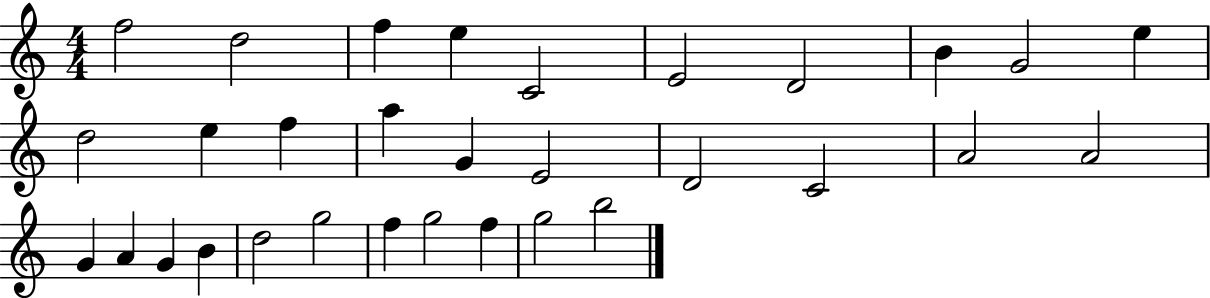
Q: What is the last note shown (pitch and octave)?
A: B5